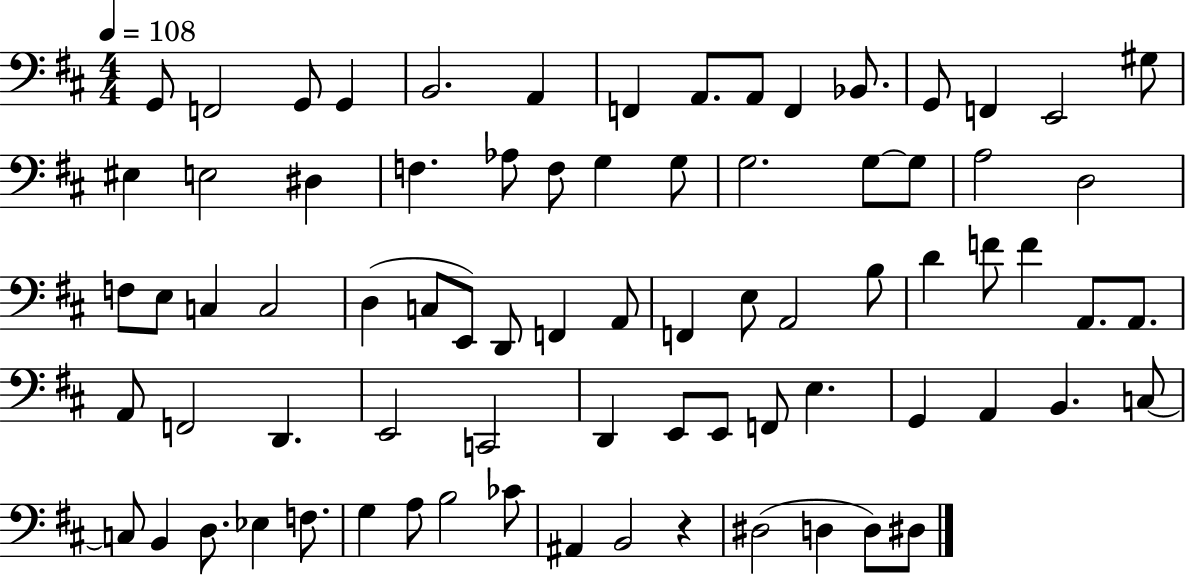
{
  \clef bass
  \numericTimeSignature
  \time 4/4
  \key d \major
  \tempo 4 = 108
  g,8 f,2 g,8 g,4 | b,2. a,4 | f,4 a,8. a,8 f,4 bes,8. | g,8 f,4 e,2 gis8 | \break eis4 e2 dis4 | f4. aes8 f8 g4 g8 | g2. g8~ g8 | a2 d2 | \break f8 e8 c4 c2 | d4( c8 e,8) d,8 f,4 a,8 | f,4 e8 a,2 b8 | d'4 f'8 f'4 a,8. a,8. | \break a,8 f,2 d,4. | e,2 c,2 | d,4 e,8 e,8 f,8 e4. | g,4 a,4 b,4. c8~ | \break c8 b,4 d8. ees4 f8. | g4 a8 b2 ces'8 | ais,4 b,2 r4 | dis2( d4 d8) dis8 | \break \bar "|."
}